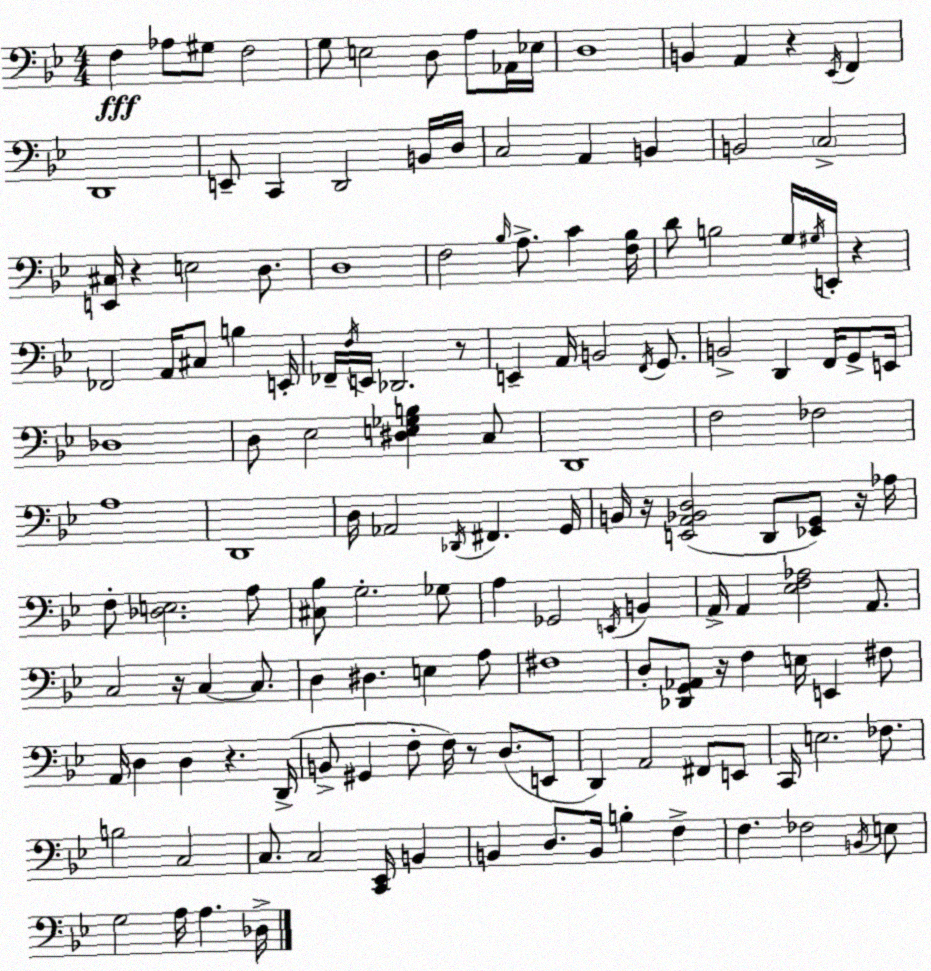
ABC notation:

X:1
T:
M:4/4
L:1/8
K:Gm clef=bass
!fff!F,2 _A, ^G, F,4 | G, =E,4 D, A, _A,,/2 _E,/2 | D,8 | =B,,2 A,,2 z2 {/E,,/2} F,,2 |
D,,8 | !tenuto!=E,, C,,2 D,,4 =B,,/2 D,/2 | C,4 A,,2 =B,,2 | =B,,4 !accent!C,4 |
[=E,,^C,]/2 z2 =E,4 D,3/2 | D,8 | F,4 {B,/2} !accent!A,3/2 C2 [F,B,]/2 | D =B,4 G,/2 {/^G,/2} .=E,,/2 z2 |
_F,,4 A,,/2 ^C, =B,2 .=E,,/2 | !tenuto!_F,,/2 {/=F,/2} =E,,/2 _D,,6 z | !tenuto!=E,,2 A,,/2 =B,,4 {/F,,/2} G,,3/2 | !accent!=B,,4 D,,2 F,,/2 !accent!G,, =E,,/2 |
_D,8 | D, E,4 [^D,=E,_G,=B,]2 C, | D,,8 | F,4 _F,4 |
A,8 | D,,8 | D,/2 _A,,4 {/_D,,/2} ^F,,3 G,,/2 | =B,,/2 z/2 ([=E,,A,,_B,,D,]4 D,, [_E,,G,,]) z/2 _A,/2 |
.F, [_D,=E,]6 A, | [^C,B,] .G,6 _G, | A,2 _G,,4 {/=E,,/2} =B,,2 | !accent!A,,/2 A,,2 [E,F,_A,]4 =A,,3/2 |
C,4 z/2 C,2- C,3/2 | D,2 ^D,3 =E,2 A, | ^F,8 | .D, [_D,,G,,_A,,] z/2 F,2 =E,/2 =E,,2 ^F, |
A,,/2 D,2 D,2 z3 (!accent!D,,/2 | !accent!=B,, ^G,,2 .F, F,/2) z (D,3/2 =E,, | D,,2) A,,4 ^F,, =E,, | C,,/2 =E,6 _F,3/2 |
=B,4 C,4 | C,3/2 C,4 [C,,E,,]/2 =B,,2 | =B,,2 D,3/2 =B,,/2 .=B,2 !accent!F,2 | F,3 _F,4 {/=B,,/2} =E, |
G,4 A,/2 A,3 !accent!_D,/2 |]